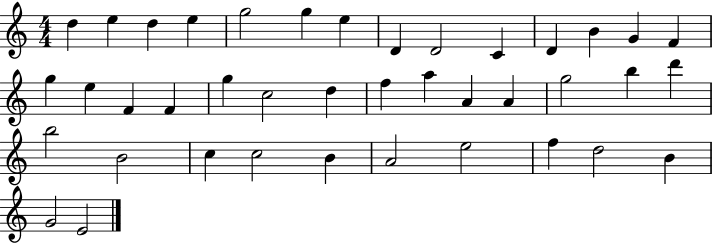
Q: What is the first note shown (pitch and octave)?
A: D5